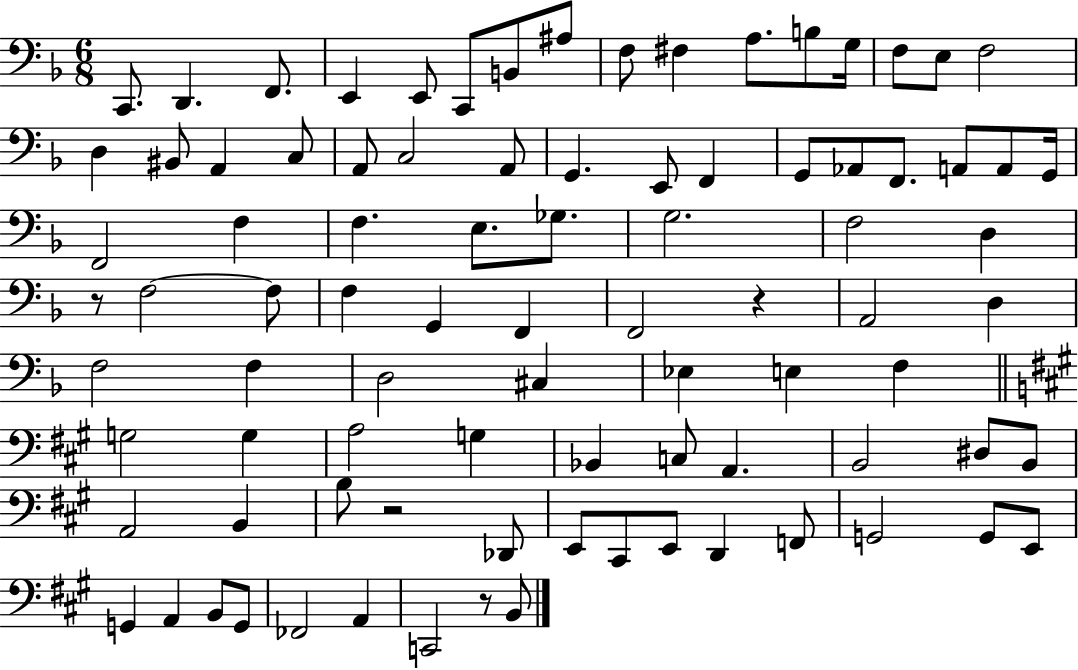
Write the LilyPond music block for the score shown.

{
  \clef bass
  \numericTimeSignature
  \time 6/8
  \key f \major
  c,8. d,4. f,8. | e,4 e,8 c,8 b,8 ais8 | f8 fis4 a8. b8 g16 | f8 e8 f2 | \break d4 bis,8 a,4 c8 | a,8 c2 a,8 | g,4. e,8 f,4 | g,8 aes,8 f,8. a,8 a,8 g,16 | \break f,2 f4 | f4. e8. ges8. | g2. | f2 d4 | \break r8 f2~ f8 | f4 g,4 f,4 | f,2 r4 | a,2 d4 | \break f2 f4 | d2 cis4 | ees4 e4 f4 | \bar "||" \break \key a \major g2 g4 | a2 g4 | bes,4 c8 a,4. | b,2 dis8 b,8 | \break a,2 b,4 | b8 r2 des,8 | e,8 cis,8 e,8 d,4 f,8 | g,2 g,8 e,8 | \break g,4 a,4 b,8 g,8 | fes,2 a,4 | c,2 r8 b,8 | \bar "|."
}